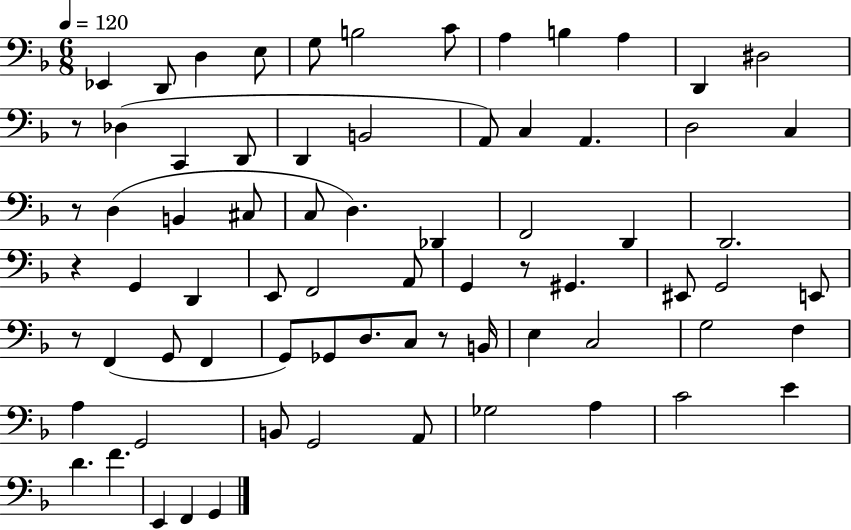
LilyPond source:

{
  \clef bass
  \numericTimeSignature
  \time 6/8
  \key f \major
  \tempo 4 = 120
  ees,4 d,8 d4 e8 | g8 b2 c'8 | a4 b4 a4 | d,4 dis2 | \break r8 des4( c,4 d,8 | d,4 b,2 | a,8) c4 a,4. | d2 c4 | \break r8 d4( b,4 cis8 | c8 d4.) des,4 | f,2 d,4 | d,2. | \break r4 g,4 d,4 | e,8 f,2 a,8 | g,4 r8 gis,4. | eis,8 g,2 e,8 | \break r8 f,4( g,8 f,4 | g,8) ges,8 d8. c8 r8 b,16 | e4 c2 | g2 f4 | \break a4 g,2 | b,8 g,2 a,8 | ges2 a4 | c'2 e'4 | \break d'4. f'4. | e,4 f,4 g,4 | \bar "|."
}